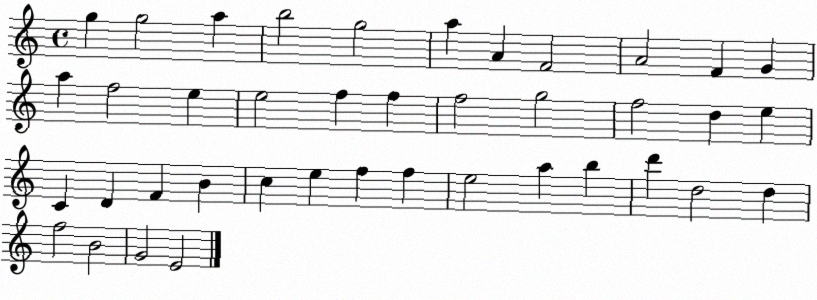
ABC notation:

X:1
T:
M:C
L:1/8
K:C
g2 g4 a2 | b4 g4 | a2 A2 F4 | A4 F2 G2 |
a2 f4 e2 | e4 f2 f2 | f4 g4 | f4 d2 e2 |
C2 D2 F2 B2 | c2 e2 f2 f2 | e4 a2 b2 | d'2 d4 d2 |
f4 B4 | G4 E4 |]